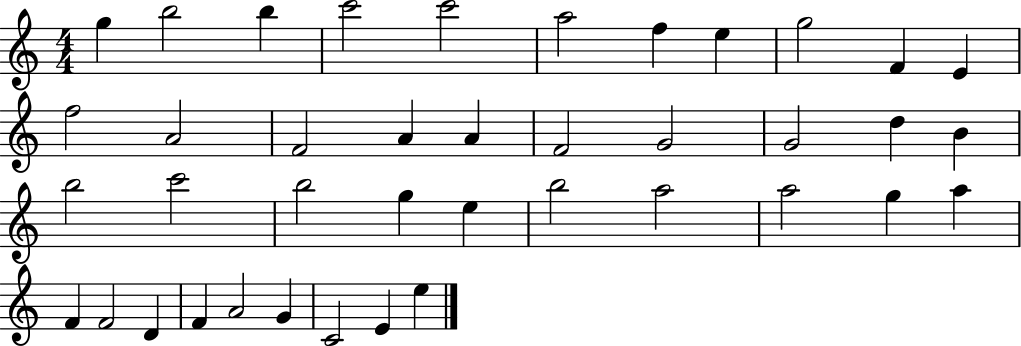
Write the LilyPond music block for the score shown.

{
  \clef treble
  \numericTimeSignature
  \time 4/4
  \key c \major
  g''4 b''2 b''4 | c'''2 c'''2 | a''2 f''4 e''4 | g''2 f'4 e'4 | \break f''2 a'2 | f'2 a'4 a'4 | f'2 g'2 | g'2 d''4 b'4 | \break b''2 c'''2 | b''2 g''4 e''4 | b''2 a''2 | a''2 g''4 a''4 | \break f'4 f'2 d'4 | f'4 a'2 g'4 | c'2 e'4 e''4 | \bar "|."
}